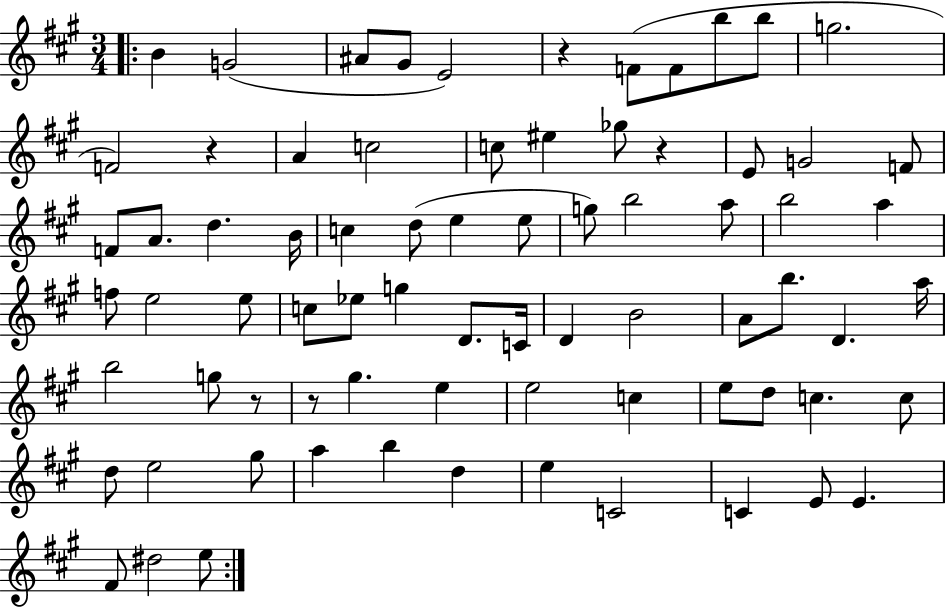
{
  \clef treble
  \numericTimeSignature
  \time 3/4
  \key a \major
  \repeat volta 2 { \bar ".|:" b'4 g'2( | ais'8 gis'8 e'2) | r4 f'8( f'8 b''8 b''8 | g''2. | \break f'2) r4 | a'4 c''2 | c''8 eis''4 ges''8 r4 | e'8 g'2 f'8 | \break f'8 a'8. d''4. b'16 | c''4 d''8( e''4 e''8 | g''8) b''2 a''8 | b''2 a''4 | \break f''8 e''2 e''8 | c''8 ees''8 g''4 d'8. c'16 | d'4 b'2 | a'8 b''8. d'4. a''16 | \break b''2 g''8 r8 | r8 gis''4. e''4 | e''2 c''4 | e''8 d''8 c''4. c''8 | \break d''8 e''2 gis''8 | a''4 b''4 d''4 | e''4 c'2 | c'4 e'8 e'4. | \break fis'8 dis''2 e''8 | }
}